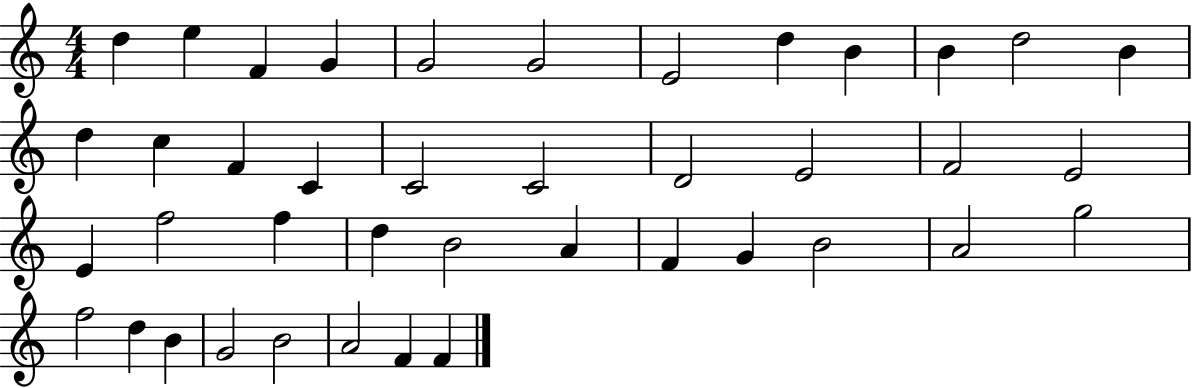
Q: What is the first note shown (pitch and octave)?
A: D5